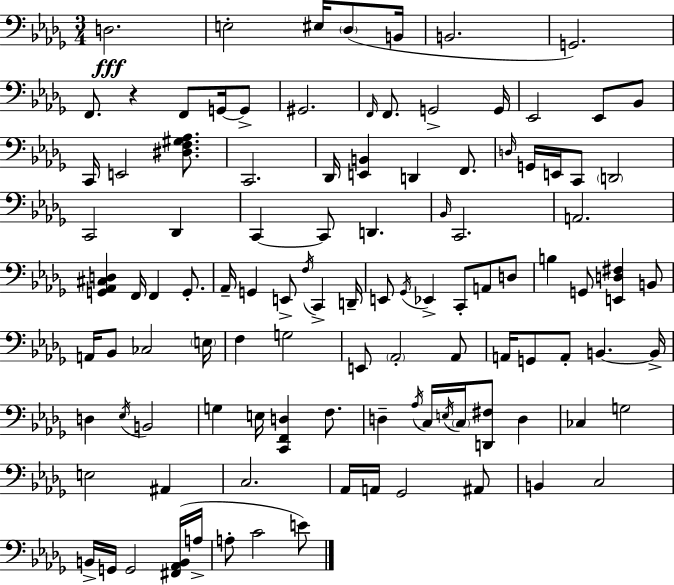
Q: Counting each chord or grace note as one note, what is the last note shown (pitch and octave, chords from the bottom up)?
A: E4